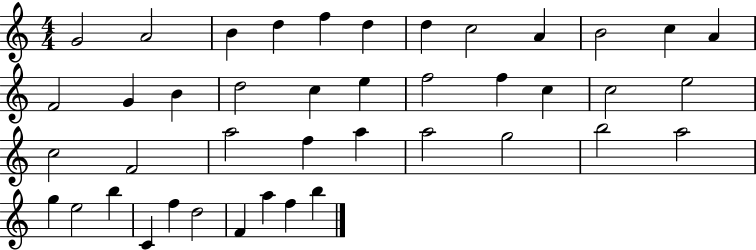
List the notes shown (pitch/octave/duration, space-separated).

G4/h A4/h B4/q D5/q F5/q D5/q D5/q C5/h A4/q B4/h C5/q A4/q F4/h G4/q B4/q D5/h C5/q E5/q F5/h F5/q C5/q C5/h E5/h C5/h F4/h A5/h F5/q A5/q A5/h G5/h B5/h A5/h G5/q E5/h B5/q C4/q F5/q D5/h F4/q A5/q F5/q B5/q